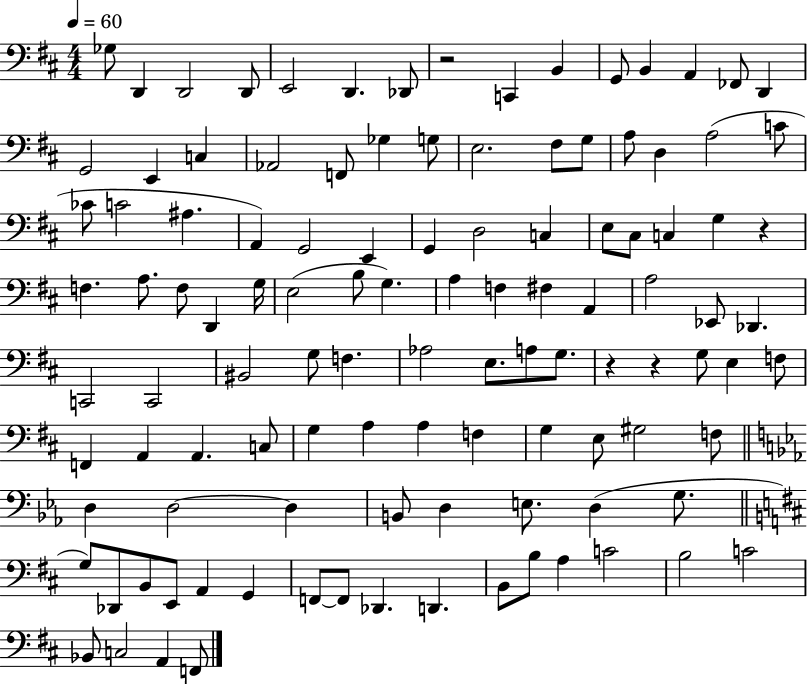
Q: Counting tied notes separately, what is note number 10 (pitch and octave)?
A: G2